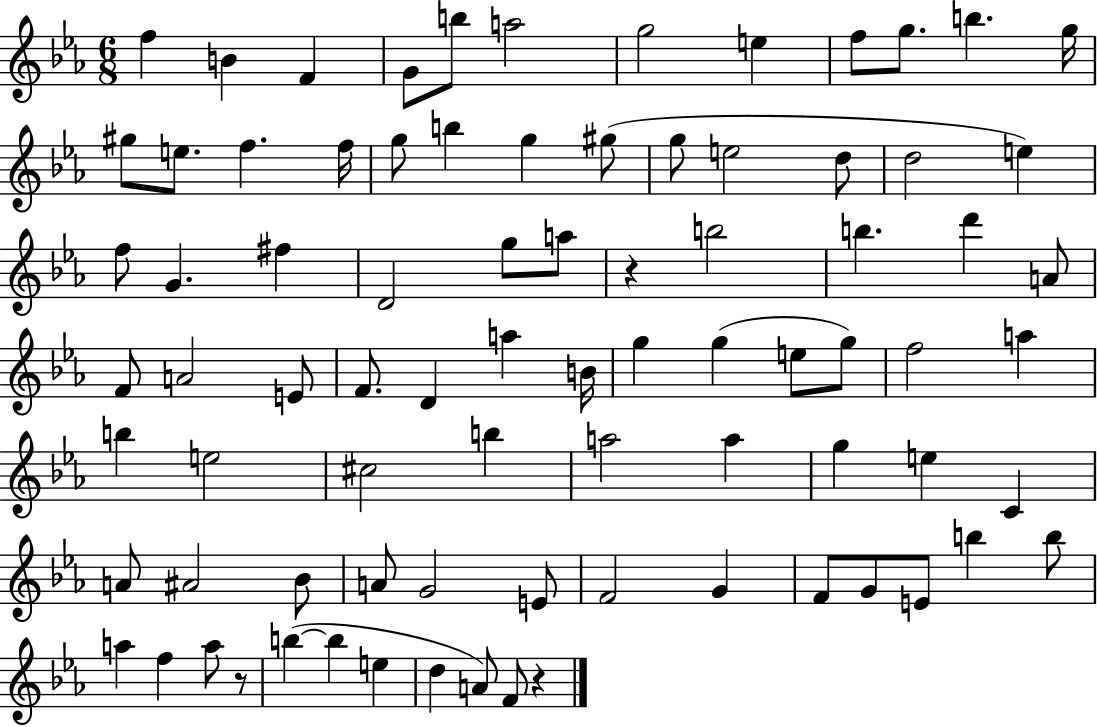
{
  \clef treble
  \numericTimeSignature
  \time 6/8
  \key ees \major
  f''4 b'4 f'4 | g'8 b''8 a''2 | g''2 e''4 | f''8 g''8. b''4. g''16 | \break gis''8 e''8. f''4. f''16 | g''8 b''4 g''4 gis''8( | g''8 e''2 d''8 | d''2 e''4) | \break f''8 g'4. fis''4 | d'2 g''8 a''8 | r4 b''2 | b''4. d'''4 a'8 | \break f'8 a'2 e'8 | f'8. d'4 a''4 b'16 | g''4 g''4( e''8 g''8) | f''2 a''4 | \break b''4 e''2 | cis''2 b''4 | a''2 a''4 | g''4 e''4 c'4 | \break a'8 ais'2 bes'8 | a'8 g'2 e'8 | f'2 g'4 | f'8 g'8 e'8 b''4 b''8 | \break a''4 f''4 a''8 r8 | b''4~( b''4 e''4 | d''4 a'8) f'8 r4 | \bar "|."
}